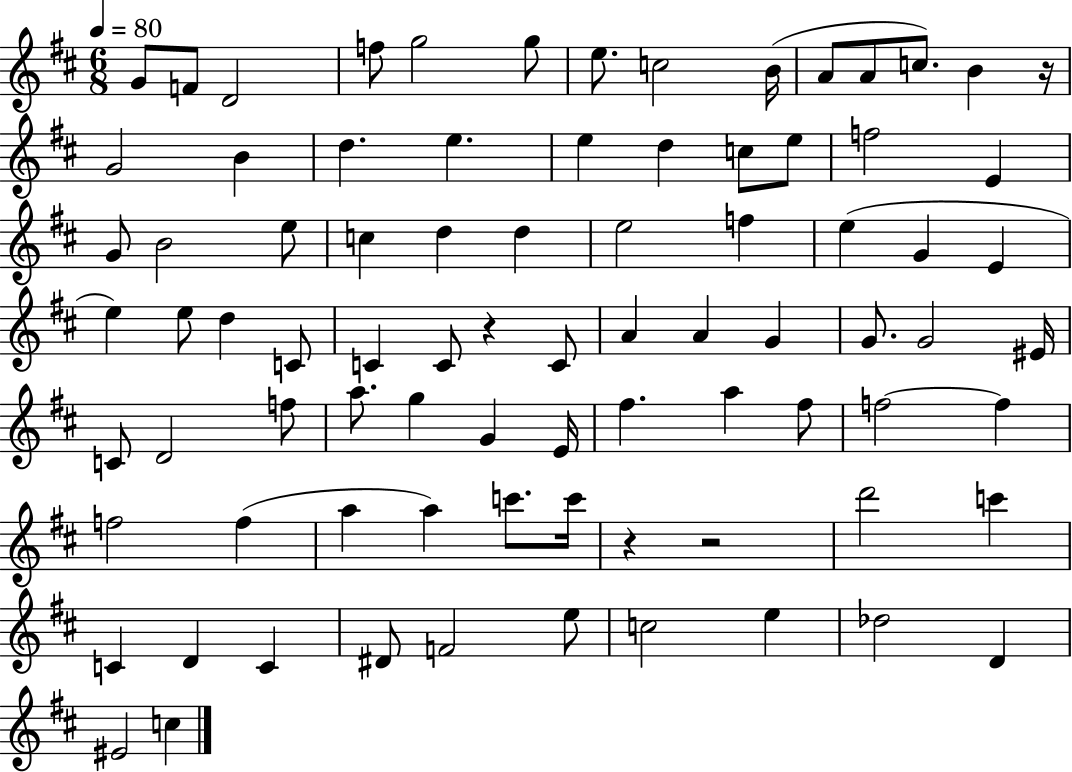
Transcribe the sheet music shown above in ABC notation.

X:1
T:
M:6/8
L:1/8
Q:1/4=80
K:D
G =F D4 | =f g4 g | e3/2 =c4 (B/2 | A A =c3/2) B2 z/2 |
G4 B2 | d3 e3 | e2 d2 =c e | =f4 E2 |
G B4 e | =c2 d2 d2 | e4 =f2 | (e2 G2 E2 |
e2) e d2 =C | =C2 =C z2 =C | A2 A2 G2 | G3/2 G4 ^E/2 |
=C D4 =f | a3/2 g2 G2 E/2 | f3 a2 f | =f4- =f2 |
=f4 (=f2 | a2 a2) =c'3/2 =c'/2 | z2 z4 | d'4 =c'2 |
=C2 D2 =C2 | ^D =F4 e | =c4 e2 | _d4 =D2 |
^E4 =c2 |]